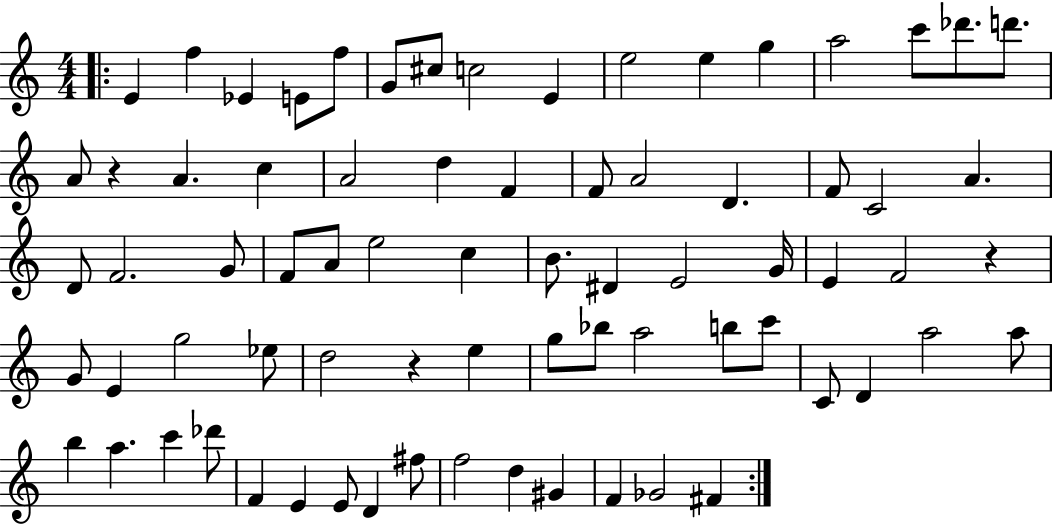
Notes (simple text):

E4/q F5/q Eb4/q E4/e F5/e G4/e C#5/e C5/h E4/q E5/h E5/q G5/q A5/h C6/e Db6/e. D6/e. A4/e R/q A4/q. C5/q A4/h D5/q F4/q F4/e A4/h D4/q. F4/e C4/h A4/q. D4/e F4/h. G4/e F4/e A4/e E5/h C5/q B4/e. D#4/q E4/h G4/s E4/q F4/h R/q G4/e E4/q G5/h Eb5/e D5/h R/q E5/q G5/e Bb5/e A5/h B5/e C6/e C4/e D4/q A5/h A5/e B5/q A5/q. C6/q Db6/e F4/q E4/q E4/e D4/q F#5/e F5/h D5/q G#4/q F4/q Gb4/h F#4/q